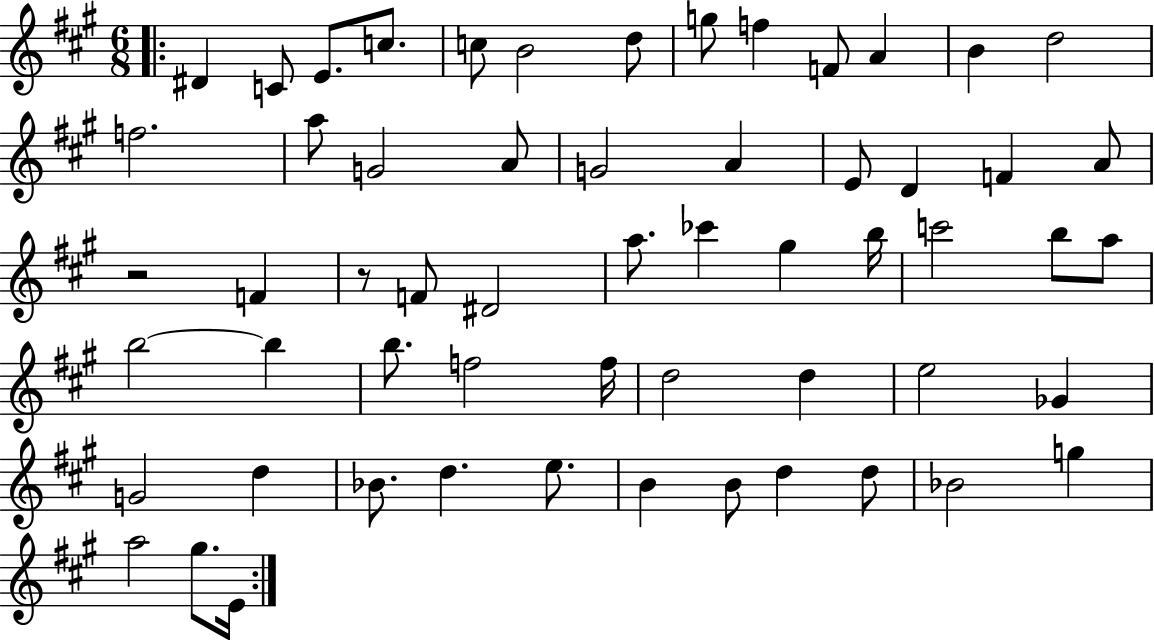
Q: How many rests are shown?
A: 2